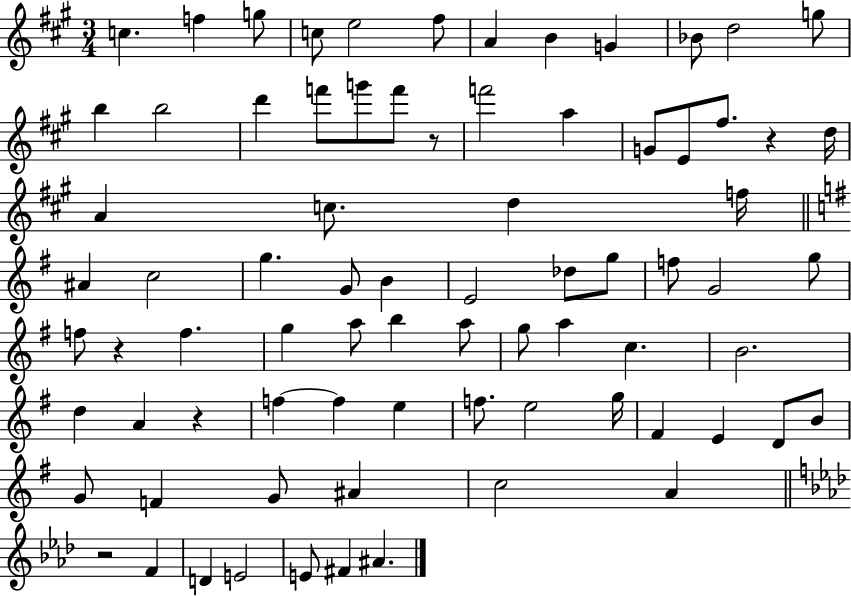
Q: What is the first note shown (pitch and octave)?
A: C5